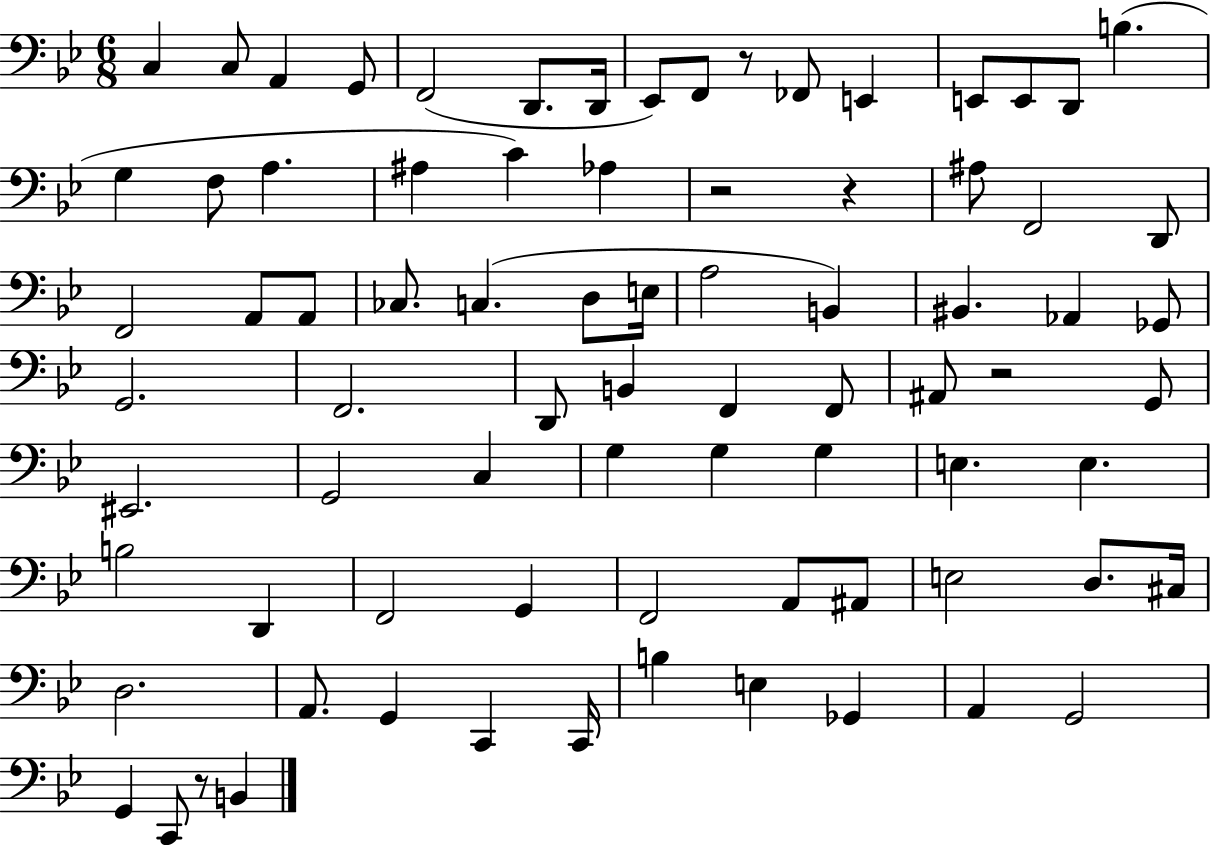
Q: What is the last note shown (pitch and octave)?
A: B2